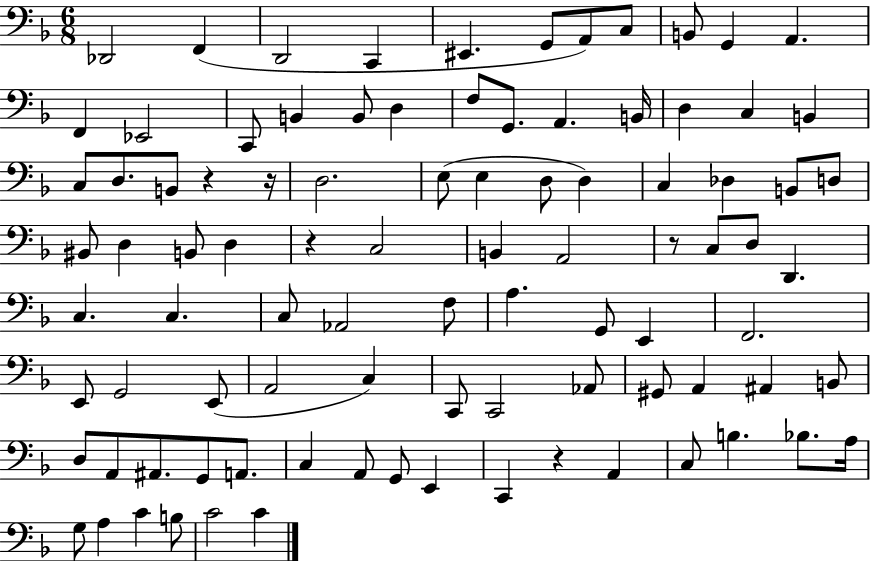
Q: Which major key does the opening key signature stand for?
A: F major